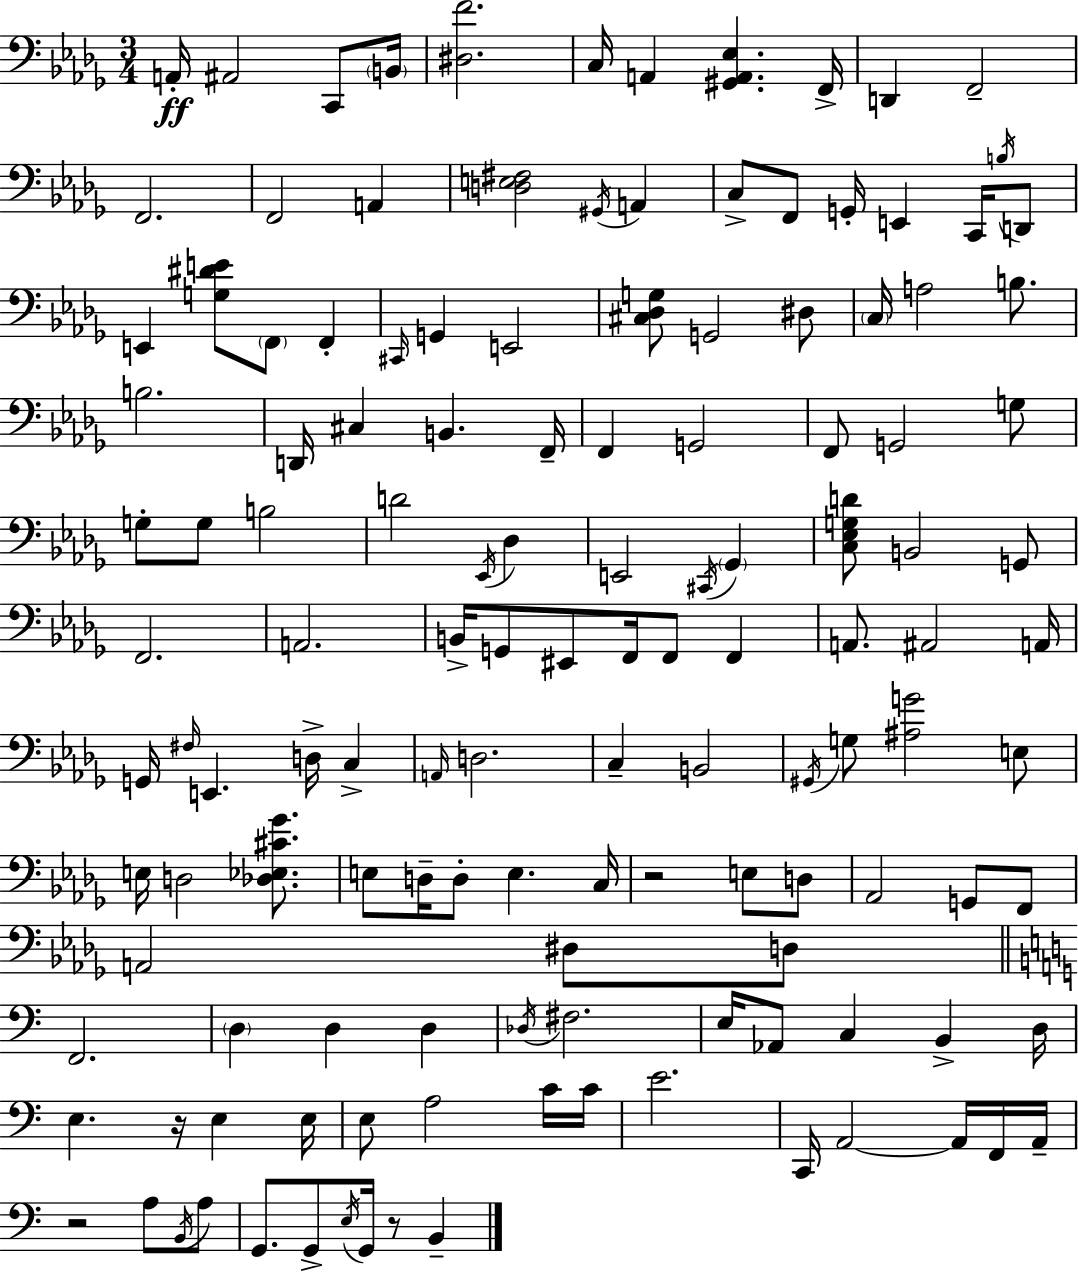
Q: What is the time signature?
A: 3/4